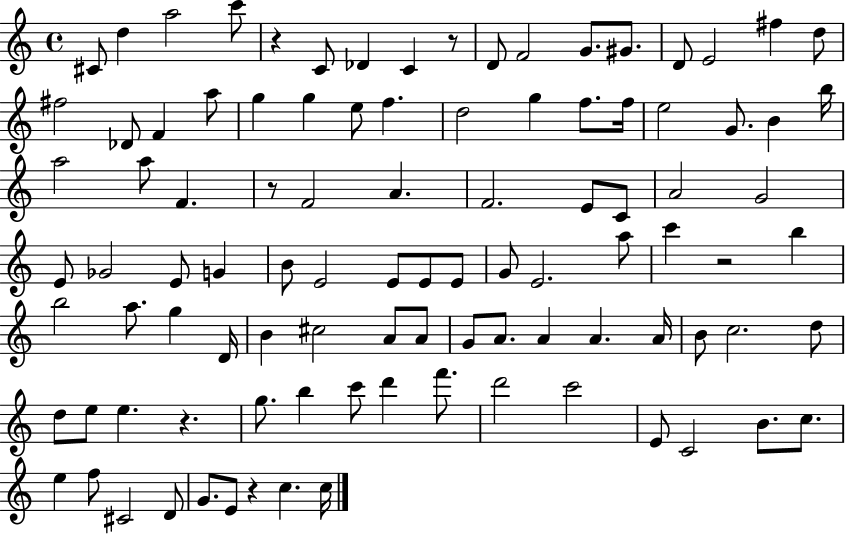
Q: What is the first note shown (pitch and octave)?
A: C#4